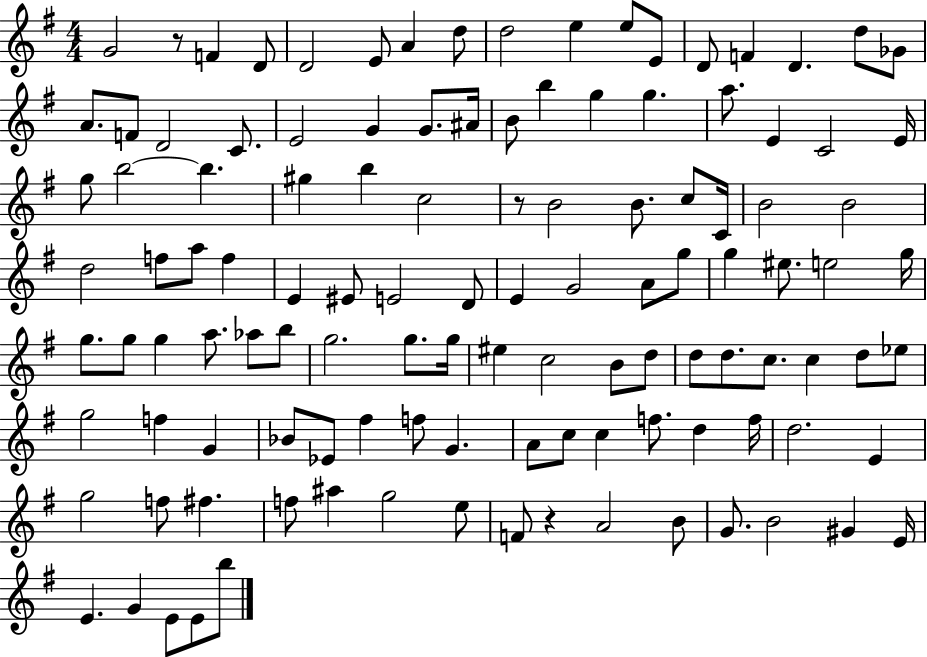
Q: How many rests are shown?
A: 3